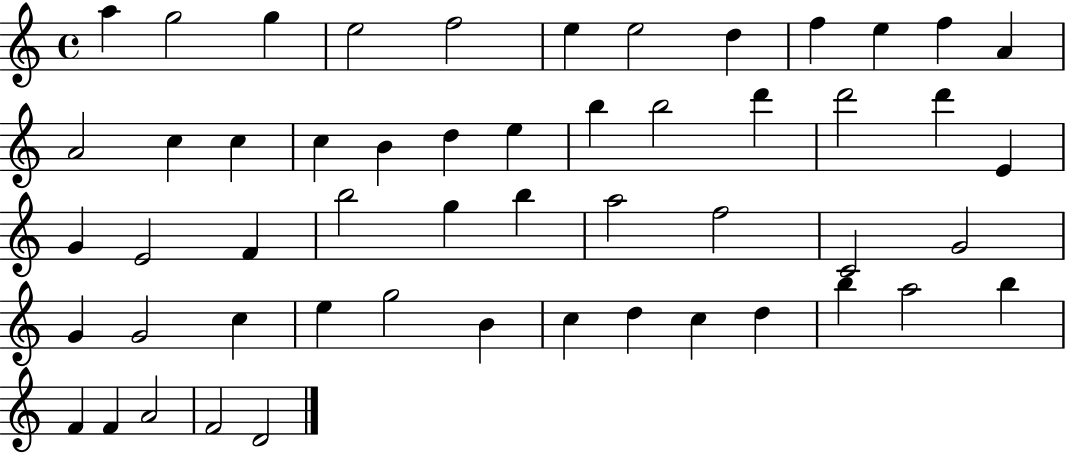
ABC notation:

X:1
T:
M:C
L:1/8
K:C
a2 g4 g2 | e4 f4 | e2 e4 d2 | f2 e2 f2 A2 |
A4 c2 c2 | c2 B2 d2 e2 | b2 b4 d'2 | d'4 d'2 E2 |
G2 E4 F2 | b4 g2 b2 | a4 f4 | C4 G4 |
G2 G4 c2 | e2 g4 B2 | c2 d2 c2 d2 | b2 a4 b2 |
F2 F2 A4 | F4 D4 |]